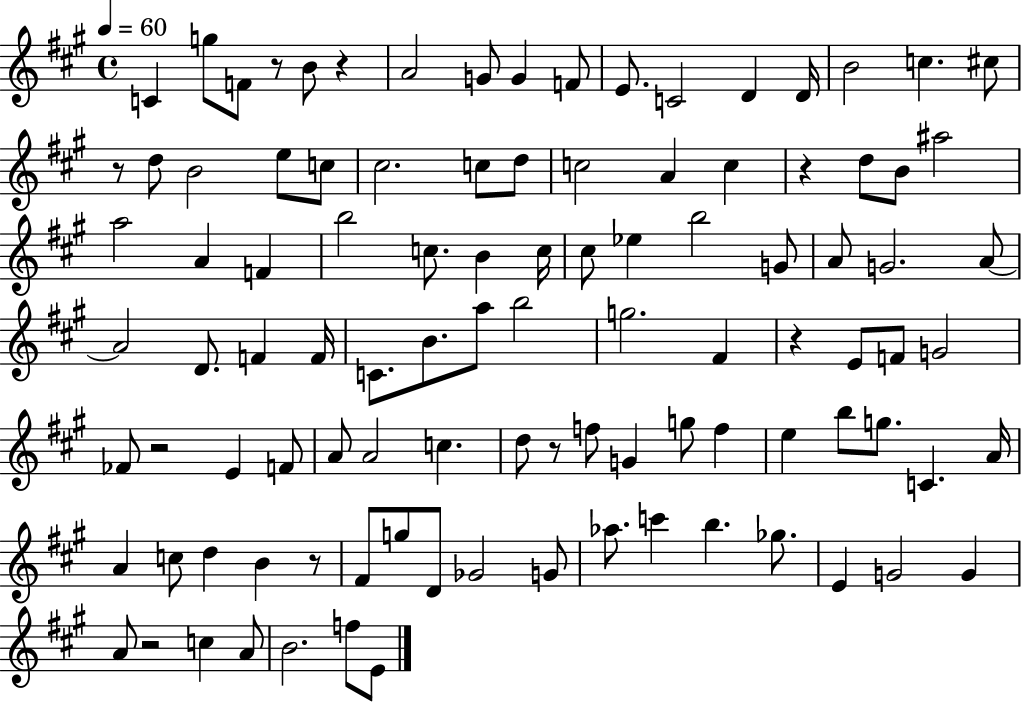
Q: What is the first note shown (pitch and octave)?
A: C4